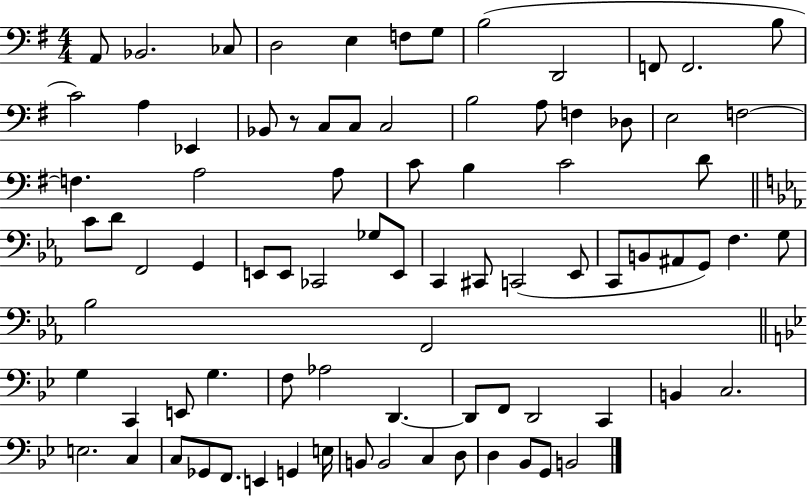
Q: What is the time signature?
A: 4/4